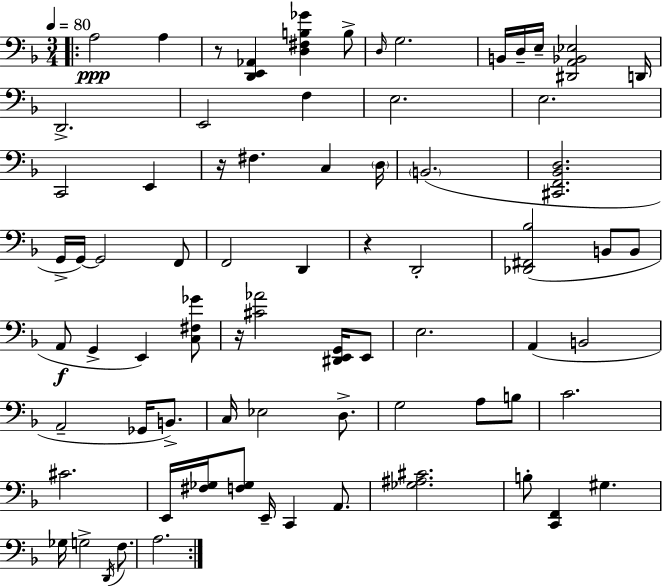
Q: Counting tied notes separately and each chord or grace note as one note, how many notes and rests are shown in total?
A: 74